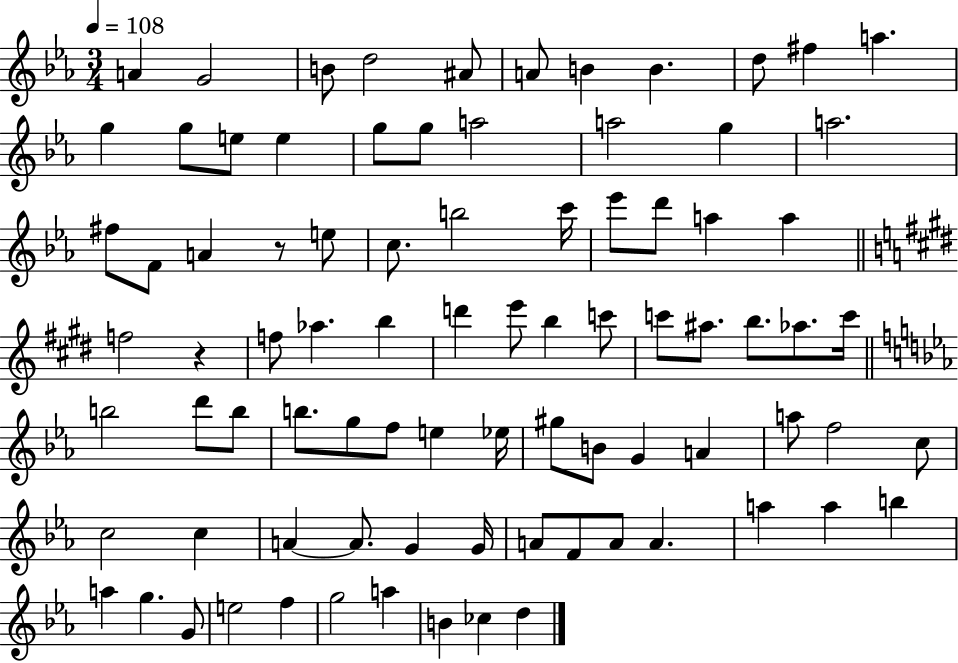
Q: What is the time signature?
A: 3/4